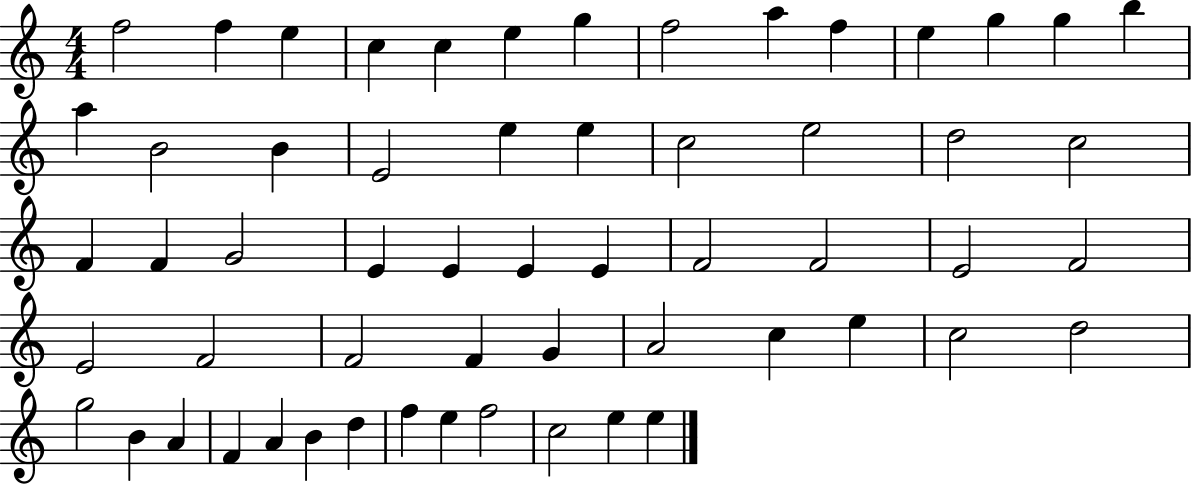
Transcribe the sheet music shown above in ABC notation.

X:1
T:
M:4/4
L:1/8
K:C
f4 f2 e2 | c2 c2 e2 g2 | f4 a2 f2 | e2 g2 g2 b2 |
a2 B4 B2 | E4 e2 e2 | c4 e4 | d4 c4 |
F2 F2 G4 | E2 E2 E2 E2 | F4 F4 | E4 F4 |
E4 F4 | F4 F2 G2 | A4 c2 e2 | c4 d4 |
g4 B2 A2 | F2 A2 B2 d2 | f2 e2 f4 | c4 e2 e2 |]